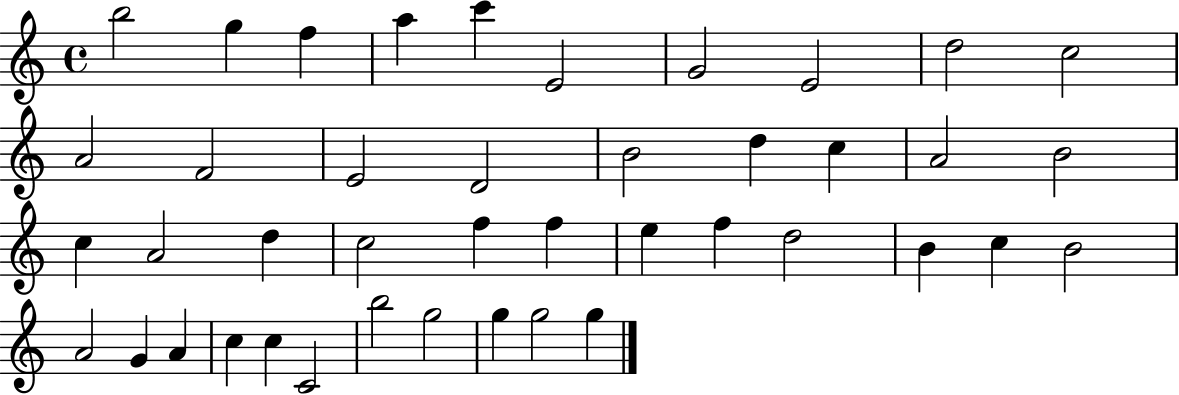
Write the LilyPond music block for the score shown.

{
  \clef treble
  \time 4/4
  \defaultTimeSignature
  \key c \major
  b''2 g''4 f''4 | a''4 c'''4 e'2 | g'2 e'2 | d''2 c''2 | \break a'2 f'2 | e'2 d'2 | b'2 d''4 c''4 | a'2 b'2 | \break c''4 a'2 d''4 | c''2 f''4 f''4 | e''4 f''4 d''2 | b'4 c''4 b'2 | \break a'2 g'4 a'4 | c''4 c''4 c'2 | b''2 g''2 | g''4 g''2 g''4 | \break \bar "|."
}